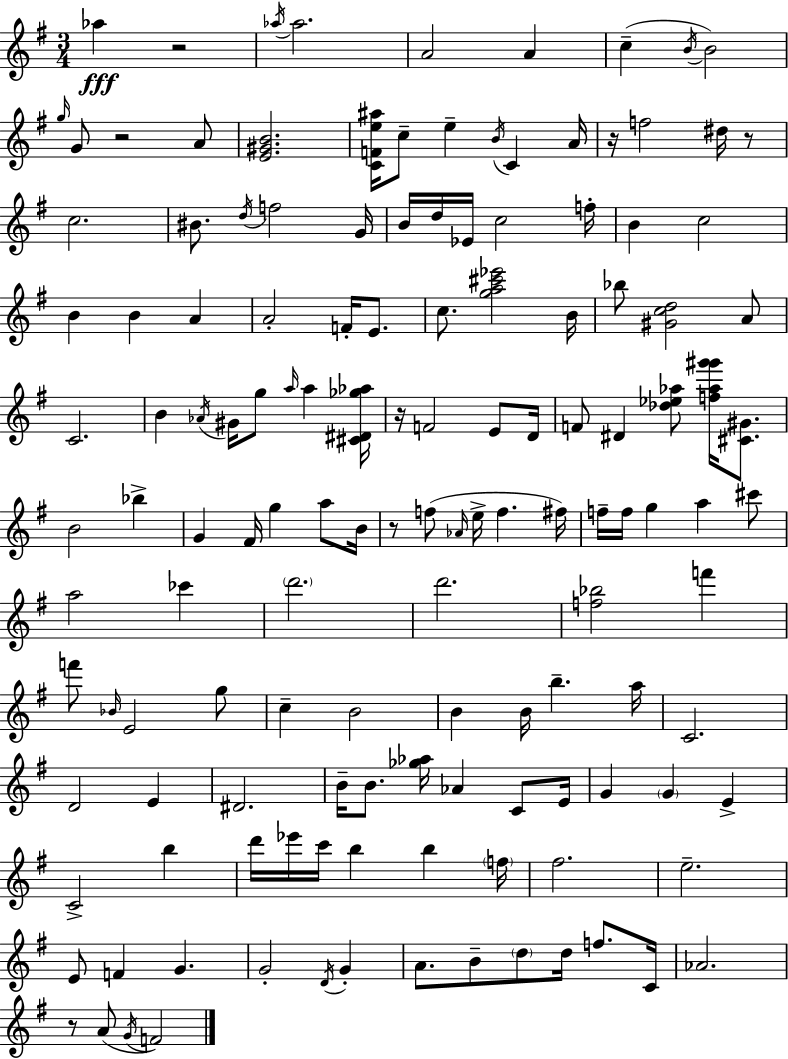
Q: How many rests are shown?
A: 7